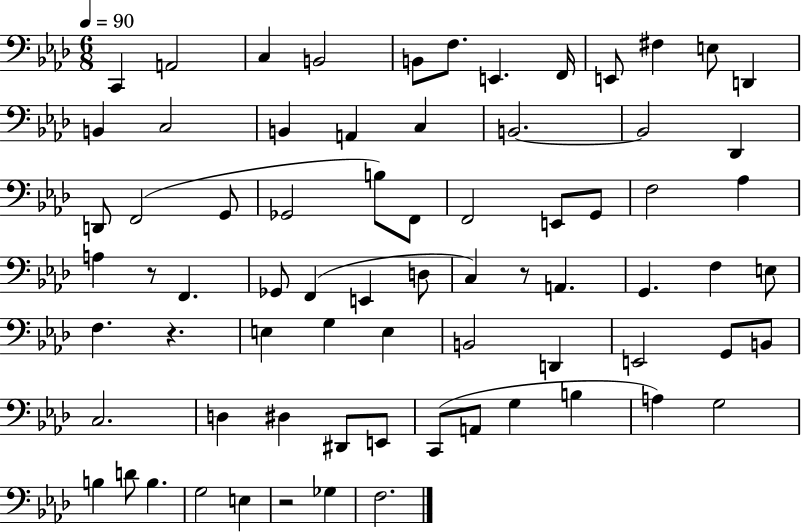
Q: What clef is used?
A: bass